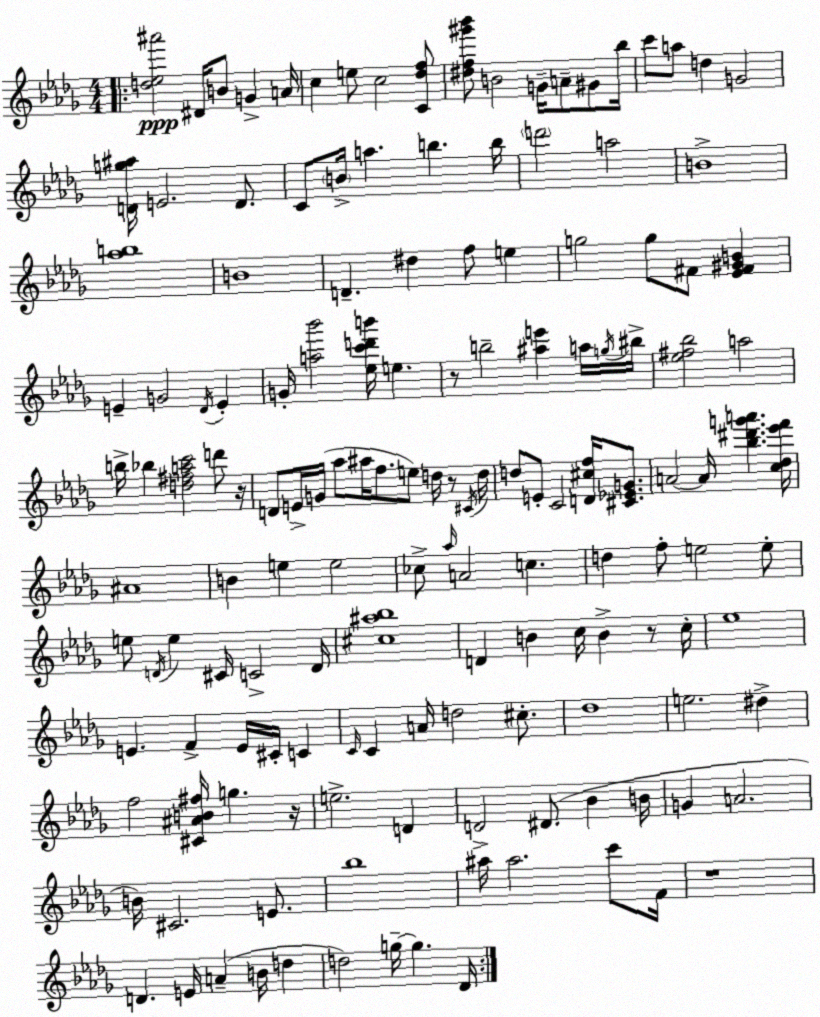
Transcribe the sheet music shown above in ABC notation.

X:1
T:
M:4/4
L:1/8
K:Bbm
|: !ppp![=de^a']4 ^D/2 =B !accent!=G2 =A/2 | c2 =e c4 [Cdf] | [^df^g'b'] =B4 !tenuto!=G/2 !tenuto!=A ^G _b/2 | c' =a =d2 =G4 |
[=D=g^a]/2 =E6 =D3/2 | C !accent!=B/2 =a3 =b3 =b/2 | =d'4 =a4 | !accent!=B8 |
[a=b]8 | =B8 | !tenuto!=D3 ^d2 f =e2 | =g4 =g ^F [E^F^G=B]2 |
!tenuto!=E2 =G4 {/D/2} .=E2 | .=G/2 [=ab']4 [ec'=d'=b']/2 =e3 | z !tenuto!=b4 [^a=e']2 =a/2 {/=g/2} !accent!^b/2 | [e^fb]4 =a4 |
!accent!=b/2 _b2 [=d^f=ac']4 =d' z/2 | =D !accent!=E/2 (=G/2 a ^a/2 f3/2 =e) =d/2 z {/^C/2} =d/2 | =d .=E C4 [=D^cf]/2 [^C_E=G]3/2 | =A4- =A/2 [b^d'=g'=a']3 [c_de'f']/2 |
^A8 | =B2 =e2 =e4 | !accent!_c {a/2} =A4 =c3 | =d2 .f =e4 .=e |
=e {/=D/2} =e2 ^C/2 !accent!=C4 =D/2 | [^c^ab]8 | =D2 =B2 c/2 !accent!=B2 z .c/2 | e8 |
=E3 !accent!F2 =E/2 .^C/2 =C2 | {C/2} C2 =A/2 =d4 .^c3/2 | d8 | =e6 !accent!^d2 |
f4 [^C^A=B^f]/2 =g3 z/2 | !accent!=e6 =D2 | !accent!=D4 (^D3/2 B2 =B/2 | =G2 =A6 |
=B/2) ^C6 =E3/2 | b8 | ^a/2 ^a6 c' F/2 | z8 |
=D3 =E/2 (!tenuto!=A2 =B/2 =d2 | =d4) !tenuto!=g/2- =g3 _D/2 :|